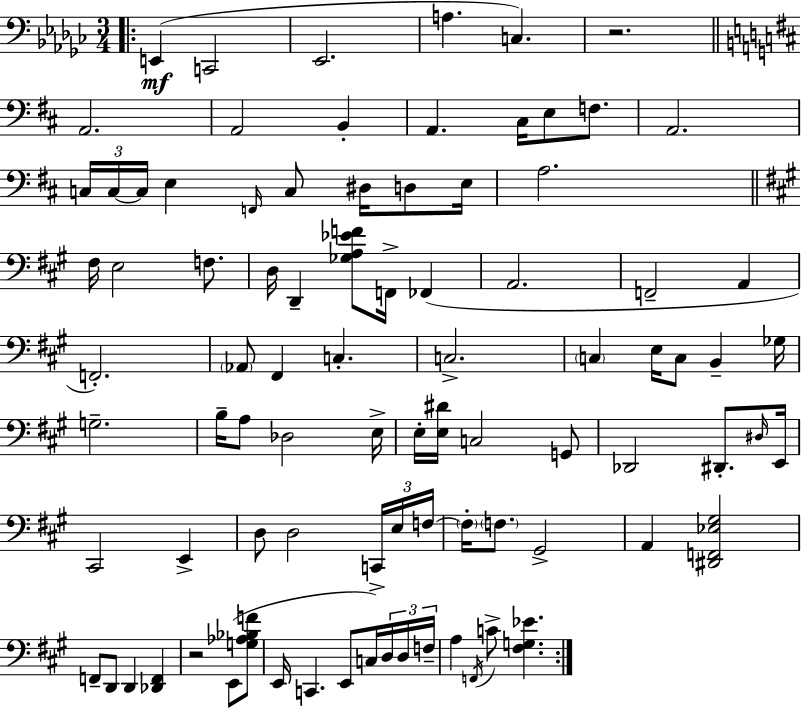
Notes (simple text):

E2/q C2/h Eb2/h. A3/q. C3/q. R/h. A2/h. A2/h B2/q A2/q. C#3/s E3/e F3/e. A2/h. 3(C3/s C3/s C3/s) E3/q {F2/s} C3/e D#3/s D3/e E3/s A3/h. F#3/s E3/h F3/e. D3/s D2/q [Gb3,A3,Eb4,F4]/e F2/s Fb2/q A2/h. F2/h A2/q F2/h. Ab2/e F#2/q C3/q. C3/h. C3/q E3/s C3/e B2/q Gb3/s G3/h. B3/s A3/e Db3/h E3/s E3/s [E3,D#4]/s C3/h G2/e Db2/h D#2/e. {D#3/s} E2/s C#2/h E2/q D3/e D3/h 3(C2/s E3/s F3/s) F3/s F3/e. G#2/h A2/q [D#2,F2,Eb3,G#3]/h F2/e D2/e D2/q [Db2,F2]/q R/h E2/e [G3,Ab3,Bb3,F4]/e E2/s C2/q. E2/e C3/s 3(D3/s D3/s F3/s) A3/q {F2/s} C4/e [F#3,G3,Eb4]/q.